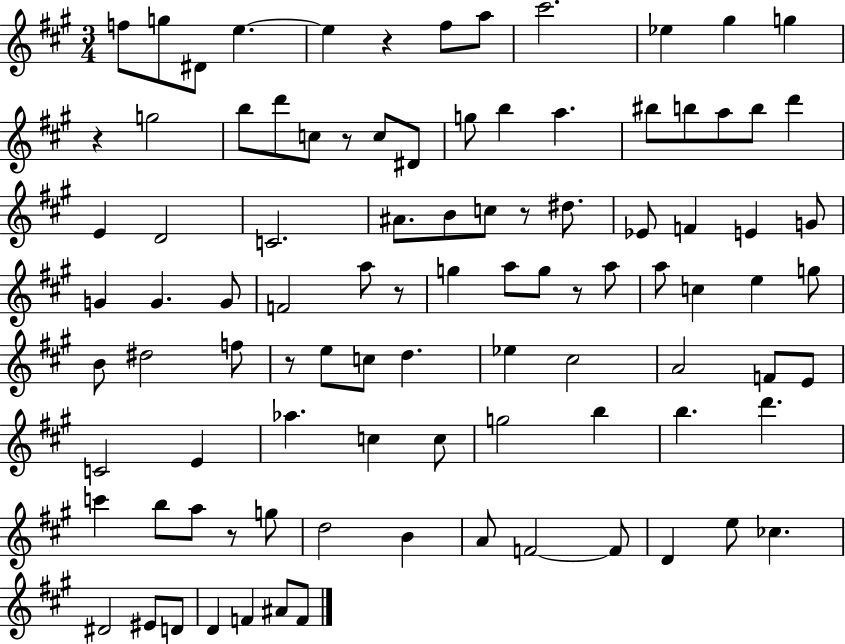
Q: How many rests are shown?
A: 8